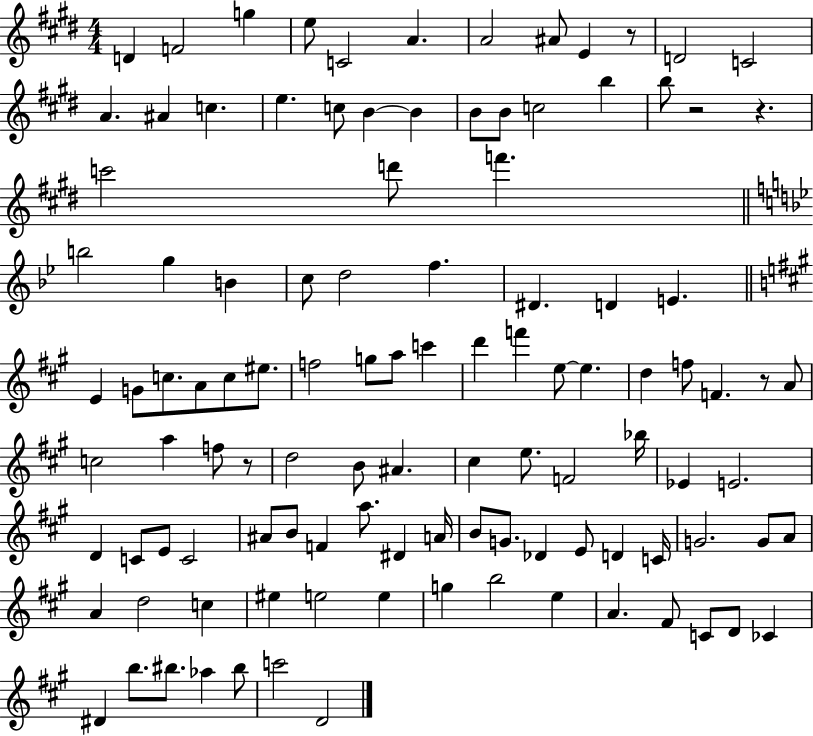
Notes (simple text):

D4/q F4/h G5/q E5/e C4/h A4/q. A4/h A#4/e E4/q R/e D4/h C4/h A4/q. A#4/q C5/q. E5/q. C5/e B4/q B4/q B4/e B4/e C5/h B5/q B5/e R/h R/q. C6/h D6/e F6/q. B5/h G5/q B4/q C5/e D5/h F5/q. D#4/q. D4/q E4/q. E4/q G4/e C5/e. A4/e C5/e E#5/e. F5/h G5/e A5/e C6/q D6/q F6/q E5/e E5/q. D5/q F5/e F4/q. R/e A4/e C5/h A5/q F5/e R/e D5/h B4/e A#4/q. C#5/q E5/e. F4/h Bb5/s Eb4/q E4/h. D4/q C4/e E4/e C4/h A#4/e B4/e F4/q A5/e. D#4/q A4/s B4/e G4/e. Db4/q E4/e D4/q C4/s G4/h. G4/e A4/e A4/q D5/h C5/q E#5/q E5/h E5/q G5/q B5/h E5/q A4/q. F#4/e C4/e D4/e Cb4/q D#4/q B5/e. B#5/e. Ab5/q B#5/e C6/h D4/h